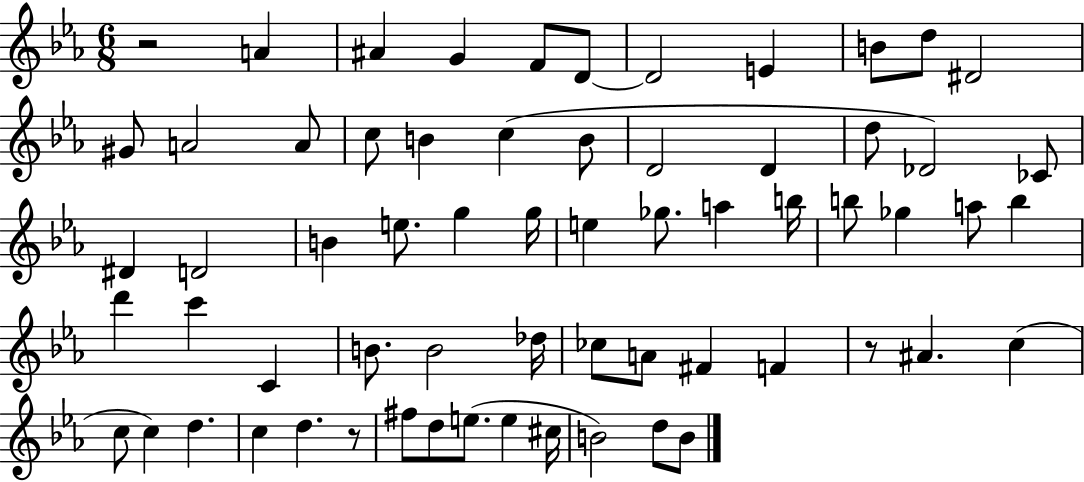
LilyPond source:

{
  \clef treble
  \numericTimeSignature
  \time 6/8
  \key ees \major
  r2 a'4 | ais'4 g'4 f'8 d'8~ | d'2 e'4 | b'8 d''8 dis'2 | \break gis'8 a'2 a'8 | c''8 b'4 c''4( b'8 | d'2 d'4 | d''8 des'2) ces'8 | \break dis'4 d'2 | b'4 e''8. g''4 g''16 | e''4 ges''8. a''4 b''16 | b''8 ges''4 a''8 b''4 | \break d'''4 c'''4 c'4 | b'8. b'2 des''16 | ces''8 a'8 fis'4 f'4 | r8 ais'4. c''4( | \break c''8 c''4) d''4. | c''4 d''4. r8 | fis''8 d''8 e''8.( e''4 cis''16 | b'2) d''8 b'8 | \break \bar "|."
}